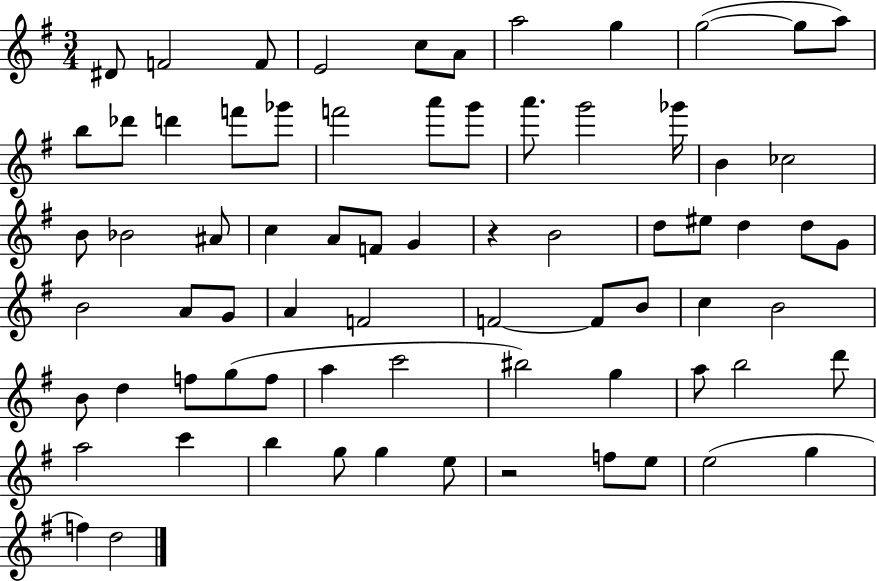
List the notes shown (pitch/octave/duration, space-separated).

D#4/e F4/h F4/e E4/h C5/e A4/e A5/h G5/q G5/h G5/e A5/e B5/e Db6/e D6/q F6/e Gb6/e F6/h A6/e G6/e A6/e. G6/h Gb6/s B4/q Cb5/h B4/e Bb4/h A#4/e C5/q A4/e F4/e G4/q R/q B4/h D5/e E#5/e D5/q D5/e G4/e B4/h A4/e G4/e A4/q F4/h F4/h F4/e B4/e C5/q B4/h B4/e D5/q F5/e G5/e F5/e A5/q C6/h B#5/h G5/q A5/e B5/h D6/e A5/h C6/q B5/q G5/e G5/q E5/e R/h F5/e E5/e E5/h G5/q F5/q D5/h